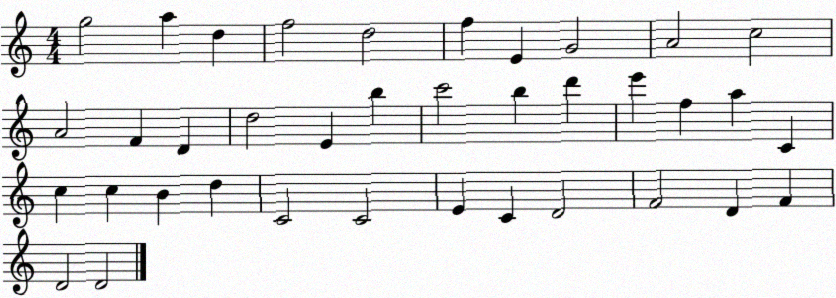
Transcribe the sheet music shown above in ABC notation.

X:1
T:
M:4/4
L:1/8
K:C
g4 a2 d2 | f4 d4 | f2 E2 G4 | A4 c4 |
A4 F2 D2 | d4 E2 b2 | c'4 b2 d'2 | e'2 f2 a2 C2 |
c2 c2 B2 d2 | C4 C4 | E2 C2 D4 | F4 D2 F2 |
D4 D4 |]